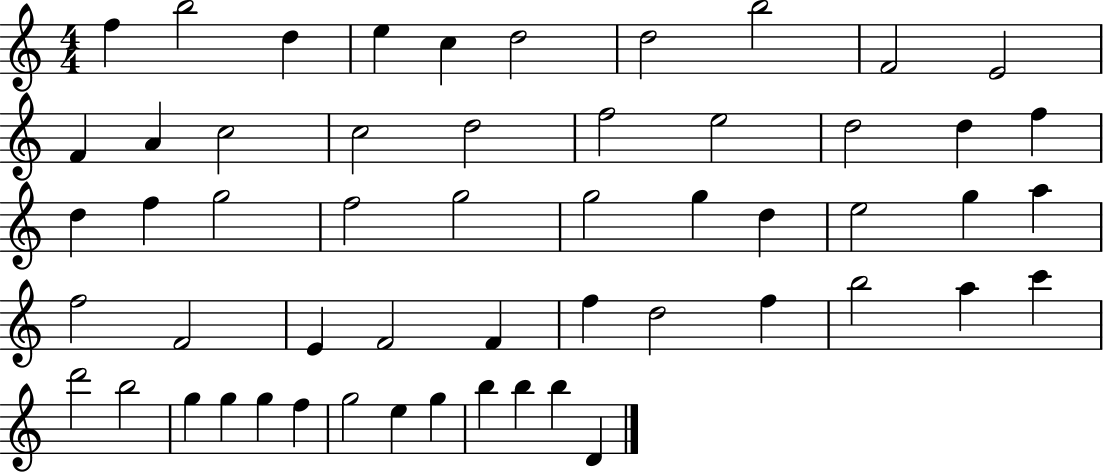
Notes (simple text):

F5/q B5/h D5/q E5/q C5/q D5/h D5/h B5/h F4/h E4/h F4/q A4/q C5/h C5/h D5/h F5/h E5/h D5/h D5/q F5/q D5/q F5/q G5/h F5/h G5/h G5/h G5/q D5/q E5/h G5/q A5/q F5/h F4/h E4/q F4/h F4/q F5/q D5/h F5/q B5/h A5/q C6/q D6/h B5/h G5/q G5/q G5/q F5/q G5/h E5/q G5/q B5/q B5/q B5/q D4/q